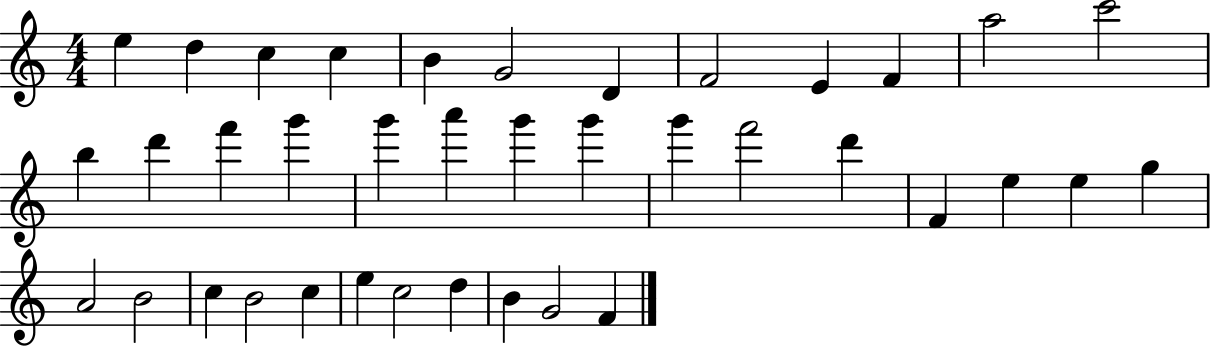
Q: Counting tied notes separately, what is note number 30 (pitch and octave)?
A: C5